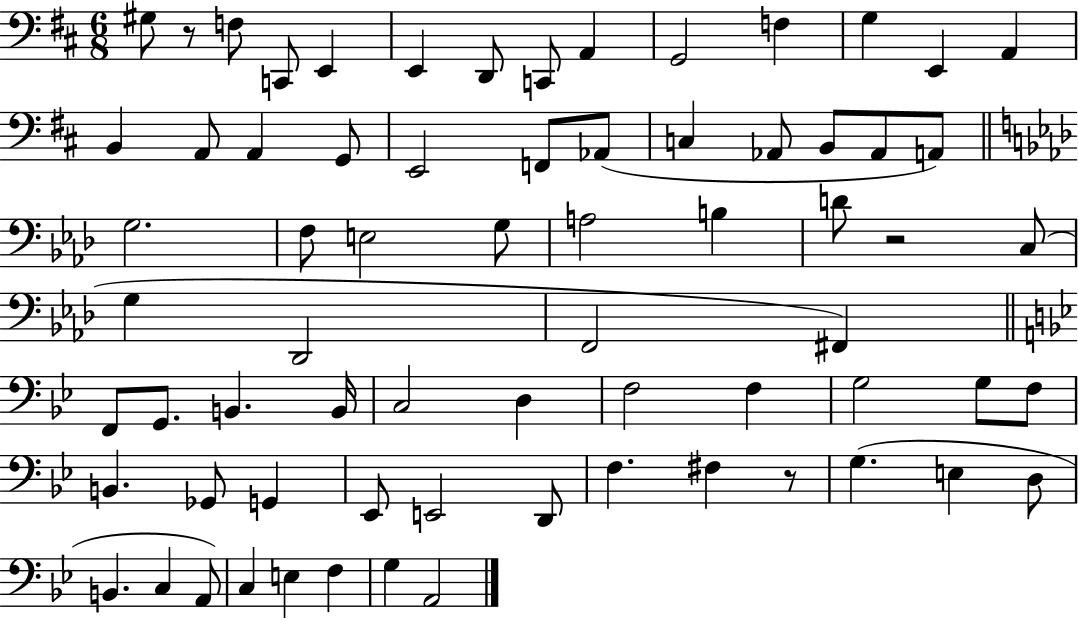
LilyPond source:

{
  \clef bass
  \numericTimeSignature
  \time 6/8
  \key d \major
  gis8 r8 f8 c,8 e,4 | e,4 d,8 c,8 a,4 | g,2 f4 | g4 e,4 a,4 | \break b,4 a,8 a,4 g,8 | e,2 f,8 aes,8( | c4 aes,8 b,8 aes,8 a,8) | \bar "||" \break \key f \minor g2. | f8 e2 g8 | a2 b4 | d'8 r2 c8( | \break g4 des,2 | f,2 fis,4) | \bar "||" \break \key bes \major f,8 g,8. b,4. b,16 | c2 d4 | f2 f4 | g2 g8 f8 | \break b,4. ges,8 g,4 | ees,8 e,2 d,8 | f4. fis4 r8 | g4.( e4 d8 | \break b,4. c4 a,8) | c4 e4 f4 | g4 a,2 | \bar "|."
}